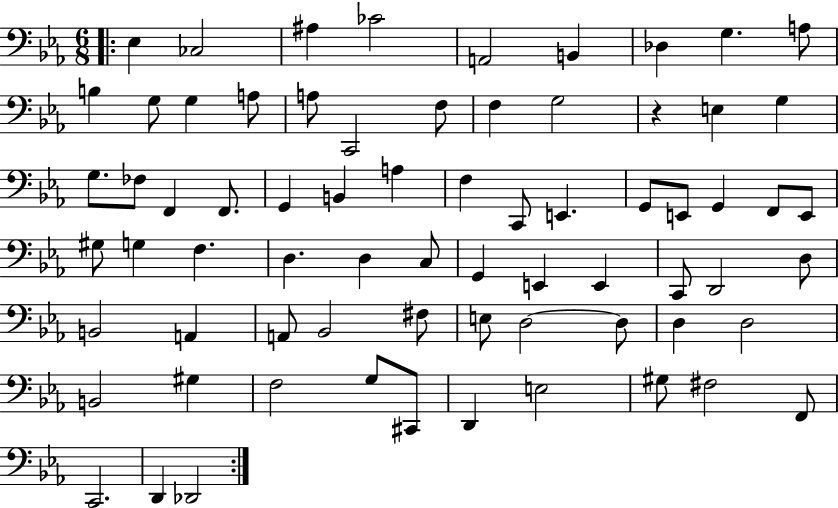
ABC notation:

X:1
T:
M:6/8
L:1/8
K:Eb clef=bass
|: E,2 _C,4 | ^A,2 _C4 | =A,,4 =B,,2 | _D,2 G,3 =A, |
=B,2 G, G,2 =A, | =A, C,,4 F, | F,2 G,4 | z2 =E,2 G,2 |
G,3/2 _F, =F,,2 =F,,3/2 | G,,2 =B,,2 =A,2 | F,2 C,, =E,,3 | G,, =E,, G,,2 F,, =E,, |
^G, =G,2 F,3 | D,3 D,2 C, | G,,2 =E,,2 =E,,2 | C,, D,,4 D, |
=B,,4 =A,,2 | =A,, B,,4 ^F, | =E, D,4- D, | D,2 D,4 |
=B,,4 ^G,2 | F,4 G, ^C,, | D,,2 =E,4 | ^G, ^F,4 =F,, |
C,,6 | D,,2 _D,,4 :|